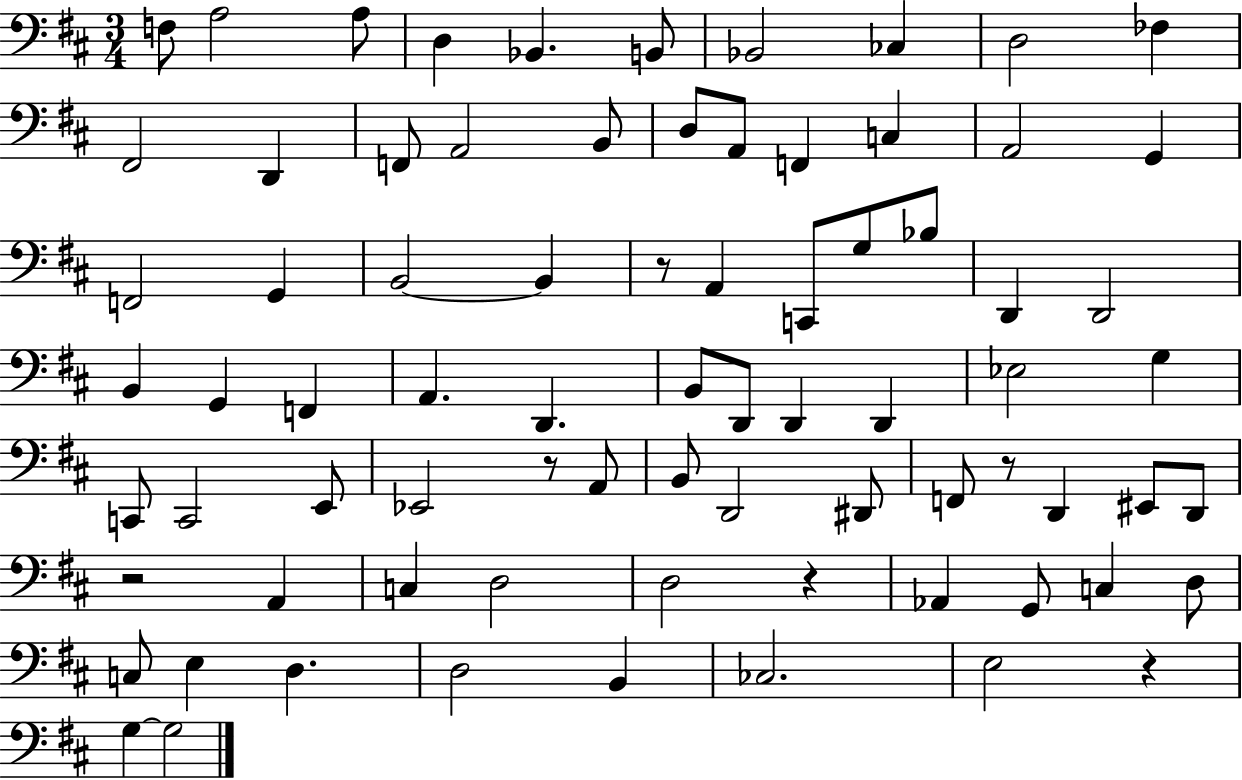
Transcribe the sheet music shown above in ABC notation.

X:1
T:
M:3/4
L:1/8
K:D clef=bass
=F, A,4 A, | D,2 _B,,3 =B,, | _B,,4 _C,2 | D,4 _F,2 |
F,,4 D,,2 | =F,, A,,4 B,, | D, A,, =F,,2 =C,2 | A,,4 G,,2 |
=F,,4 G,,2 | B,,4- B,,2 | z A,,2 =C,, G, _B, | D,,2 D,,4 |
B,,2 G,,2 =F,,2 | A,,3 D,,3 | B,, D,, D,,2 D,,2 | _E,4 G,2 |
=C,, =C,,4 E,, | _E,,4 z A,, | B,, D,,4 ^D,, | =F,, z D,,2 ^E,, D,, |
z4 A,,2 | =C,2 D,4 | D,4 z2 | _A,,2 G,, =C,2 D, |
=C, E,2 D,3 | D,4 B,,2 | _C,6 | E,4 z2 |
G,2- G,4 |]